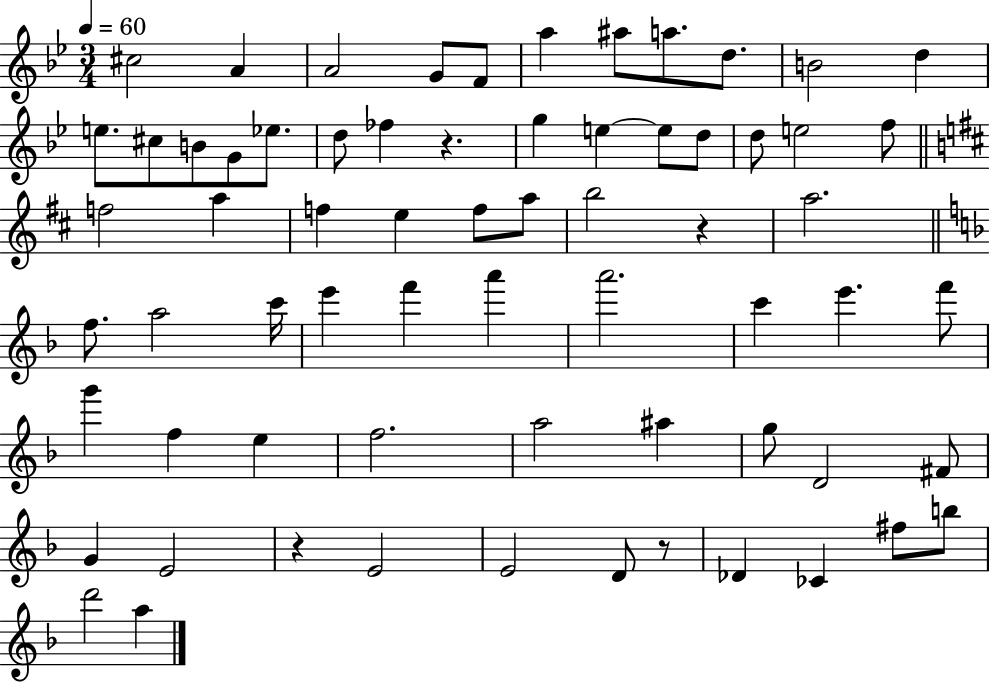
C#5/h A4/q A4/h G4/e F4/e A5/q A#5/e A5/e. D5/e. B4/h D5/q E5/e. C#5/e B4/e G4/e Eb5/e. D5/e Fb5/q R/q. G5/q E5/q E5/e D5/e D5/e E5/h F5/e F5/h A5/q F5/q E5/q F5/e A5/e B5/h R/q A5/h. F5/e. A5/h C6/s E6/q F6/q A6/q A6/h. C6/q E6/q. F6/e G6/q F5/q E5/q F5/h. A5/h A#5/q G5/e D4/h F#4/e G4/q E4/h R/q E4/h E4/h D4/e R/e Db4/q Cb4/q F#5/e B5/e D6/h A5/q